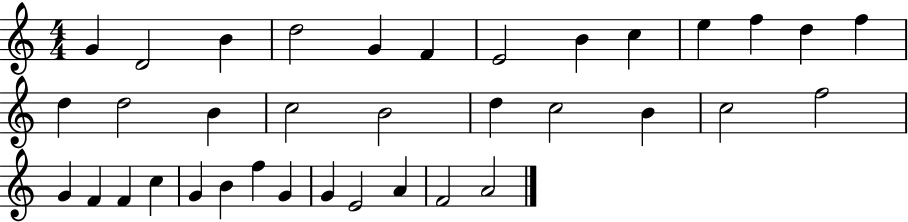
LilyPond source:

{
  \clef treble
  \numericTimeSignature
  \time 4/4
  \key c \major
  g'4 d'2 b'4 | d''2 g'4 f'4 | e'2 b'4 c''4 | e''4 f''4 d''4 f''4 | \break d''4 d''2 b'4 | c''2 b'2 | d''4 c''2 b'4 | c''2 f''2 | \break g'4 f'4 f'4 c''4 | g'4 b'4 f''4 g'4 | g'4 e'2 a'4 | f'2 a'2 | \break \bar "|."
}